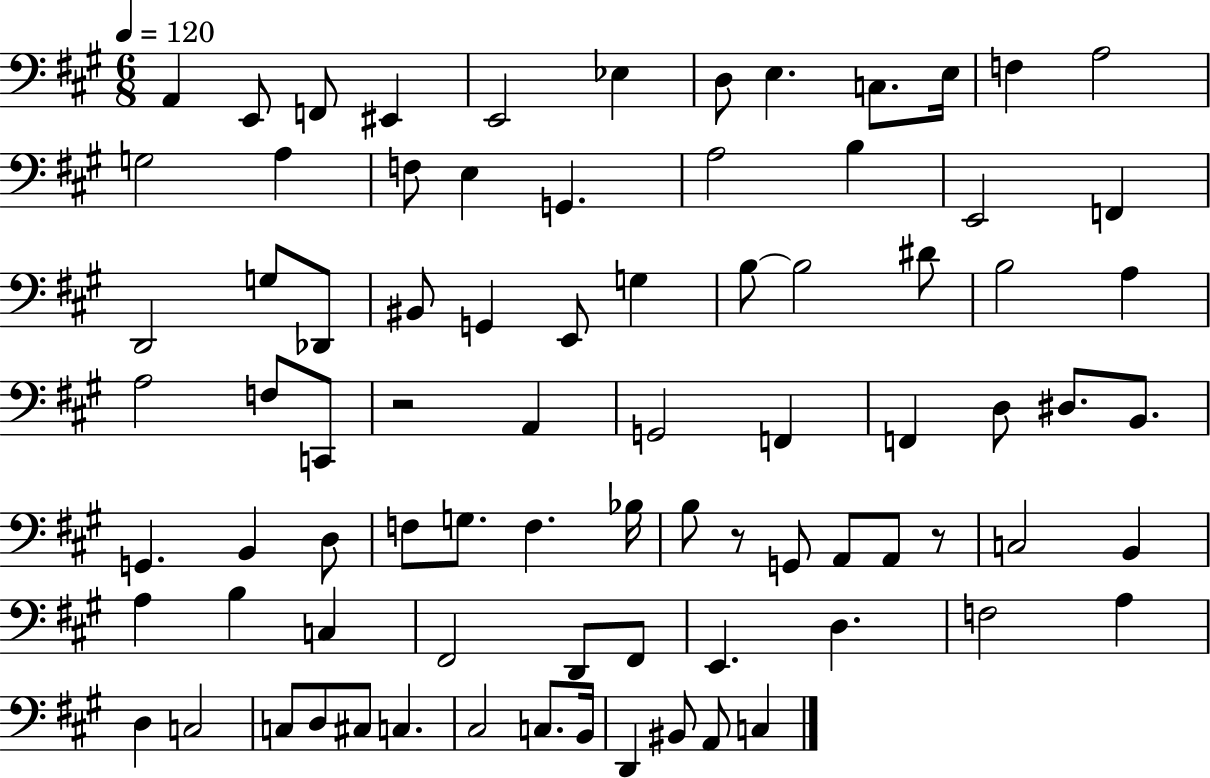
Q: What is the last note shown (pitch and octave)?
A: C3